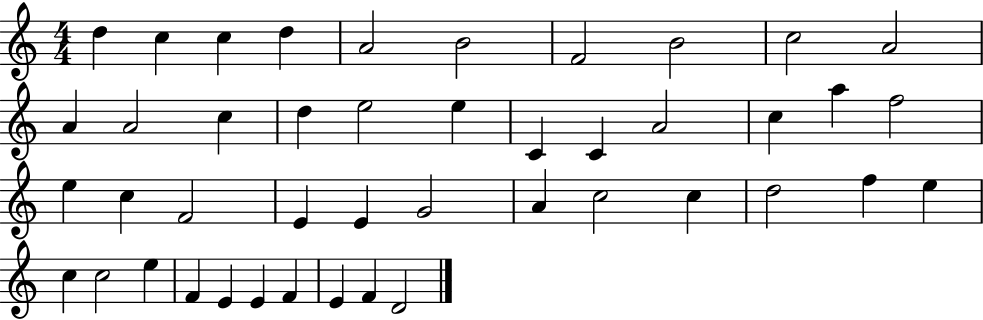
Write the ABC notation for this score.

X:1
T:
M:4/4
L:1/8
K:C
d2 c2 c2 d2 | A4 B4 | F4 B4 | c4 A4 |
A2 A4 c2 | d2 e4 e2 | C2 C2 A4 | c2 a2 f4 |
e2 c2 F4 | E2 E2 G4 | A2 c4 c2 | d4 f2 e2 |
c2 c4 e2 | F2 E2 E2 F2 | E2 F2 D4 |]